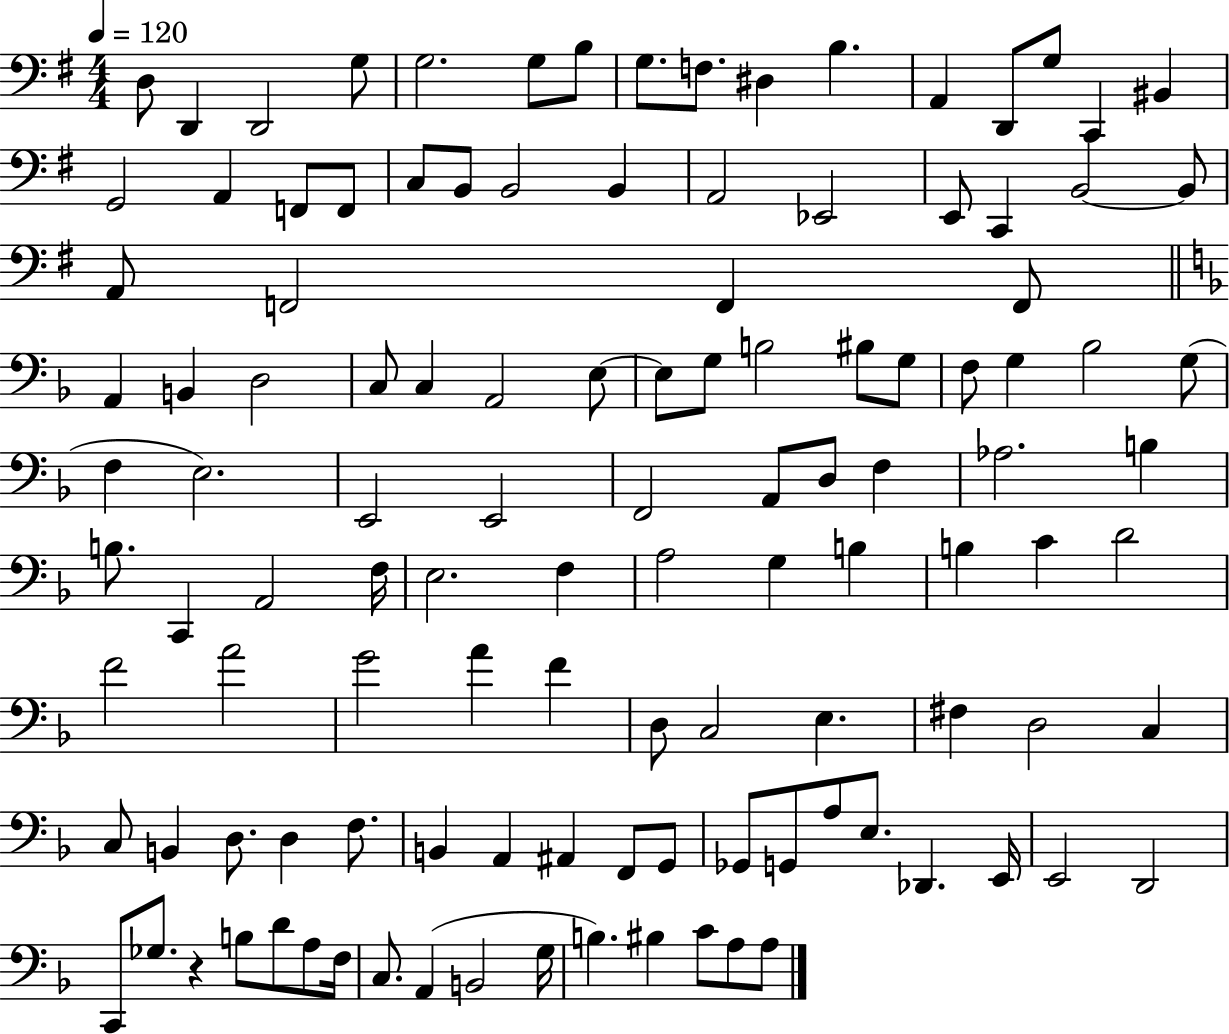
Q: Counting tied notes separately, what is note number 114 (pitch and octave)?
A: C4